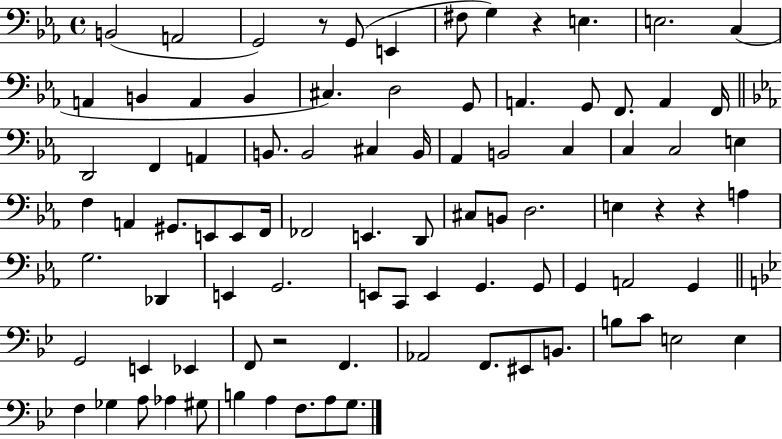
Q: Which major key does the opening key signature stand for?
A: Eb major